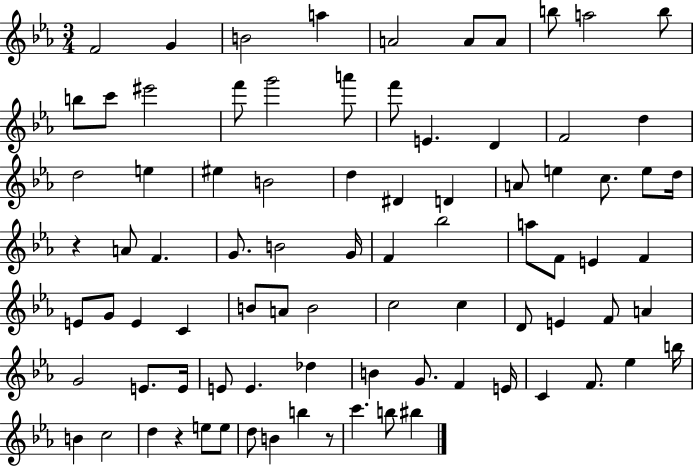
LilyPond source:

{
  \clef treble
  \numericTimeSignature
  \time 3/4
  \key ees \major
  f'2 g'4 | b'2 a''4 | a'2 a'8 a'8 | b''8 a''2 b''8 | \break b''8 c'''8 eis'''2 | f'''8 g'''2 a'''8 | f'''8 e'4. d'4 | f'2 d''4 | \break d''2 e''4 | eis''4 b'2 | d''4 dis'4 d'4 | a'8 e''4 c''8. e''8 d''16 | \break r4 a'8 f'4. | g'8. b'2 g'16 | f'4 bes''2 | a''8 f'8 e'4 f'4 | \break e'8 g'8 e'4 c'4 | b'8 a'8 b'2 | c''2 c''4 | d'8 e'4 f'8 a'4 | \break g'2 e'8. e'16 | e'8 e'4. des''4 | b'4 g'8. f'4 e'16 | c'4 f'8. ees''4 b''16 | \break b'4 c''2 | d''4 r4 e''8 e''8 | d''8 b'4 b''4 r8 | c'''4. b''8 bis''4 | \break \bar "|."
}